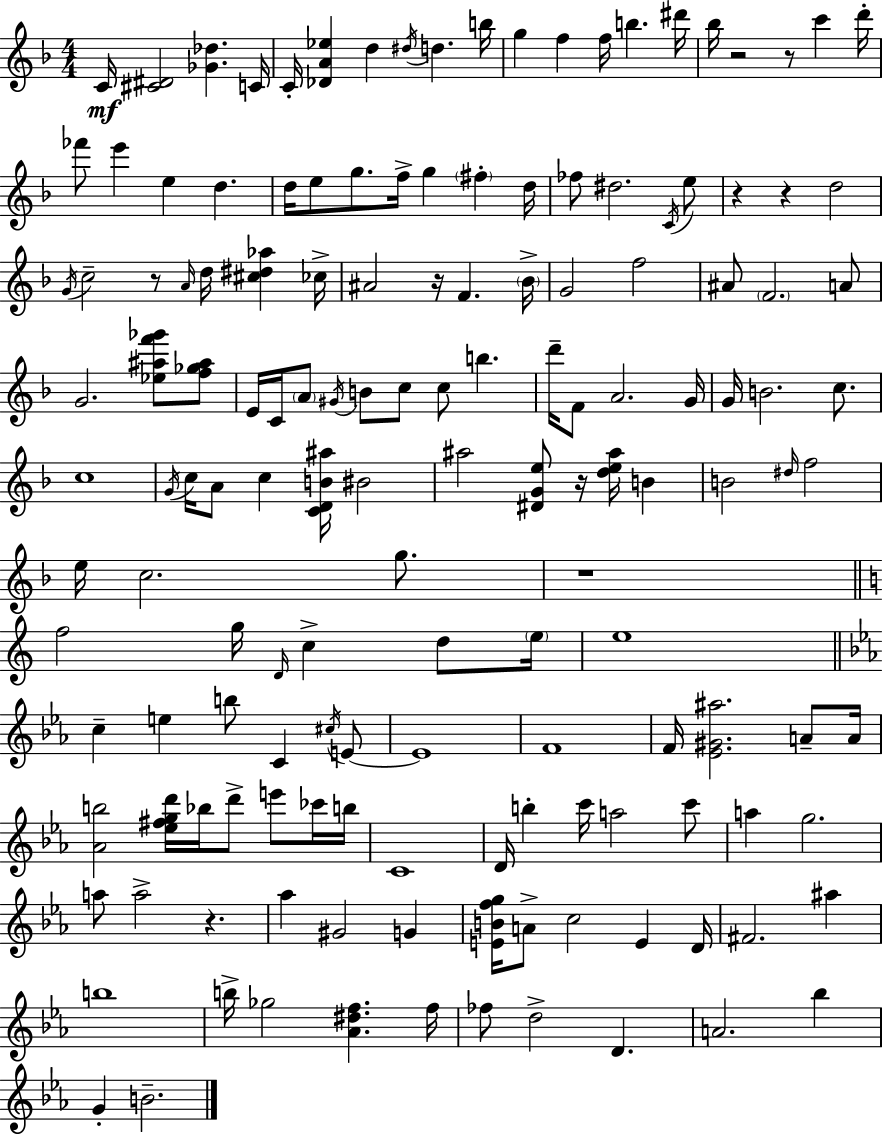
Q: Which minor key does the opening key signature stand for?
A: D minor